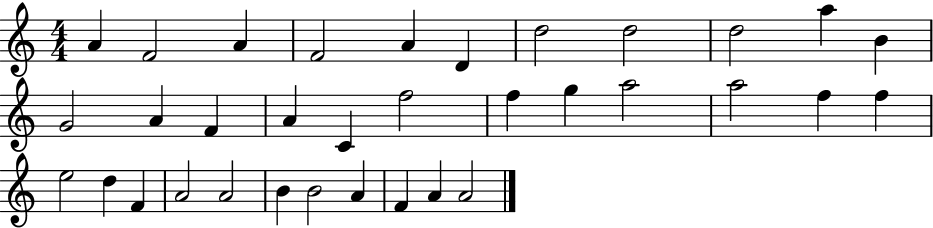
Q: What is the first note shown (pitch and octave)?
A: A4